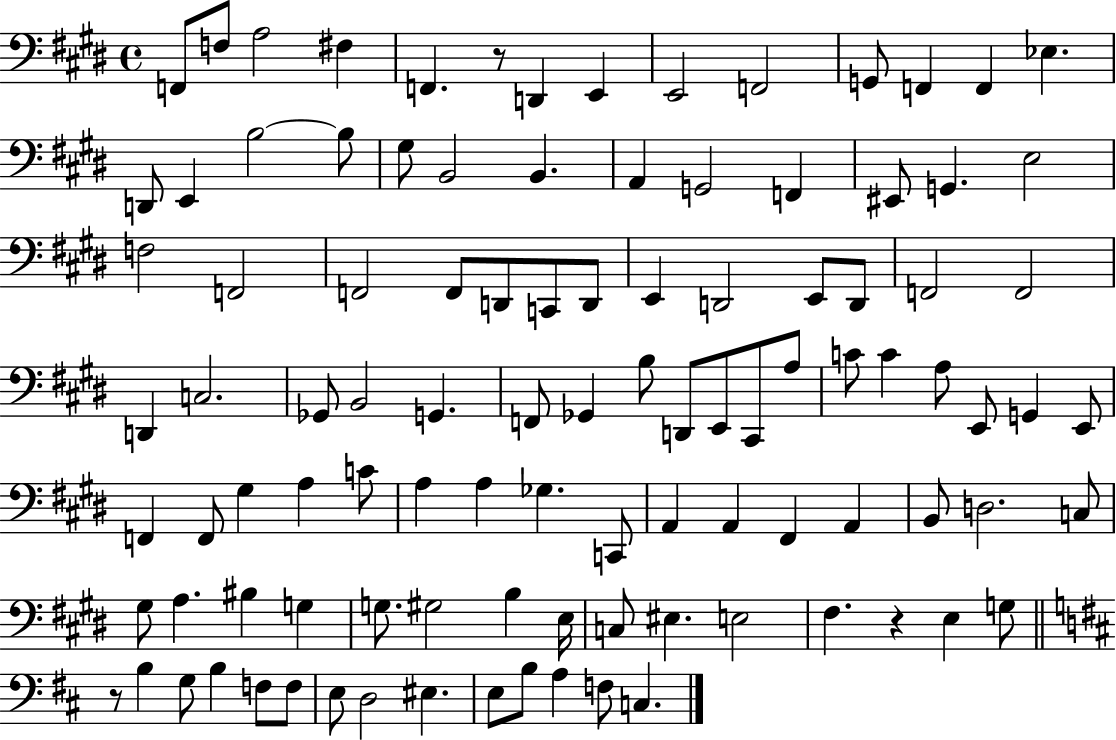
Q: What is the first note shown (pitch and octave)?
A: F2